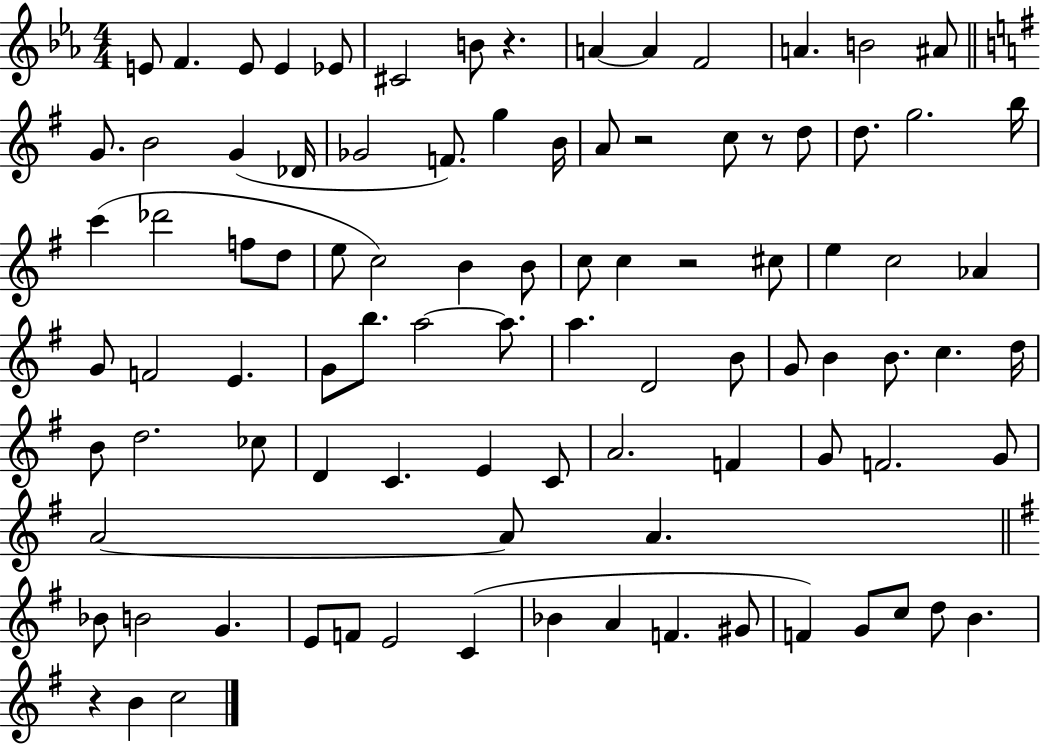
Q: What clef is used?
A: treble